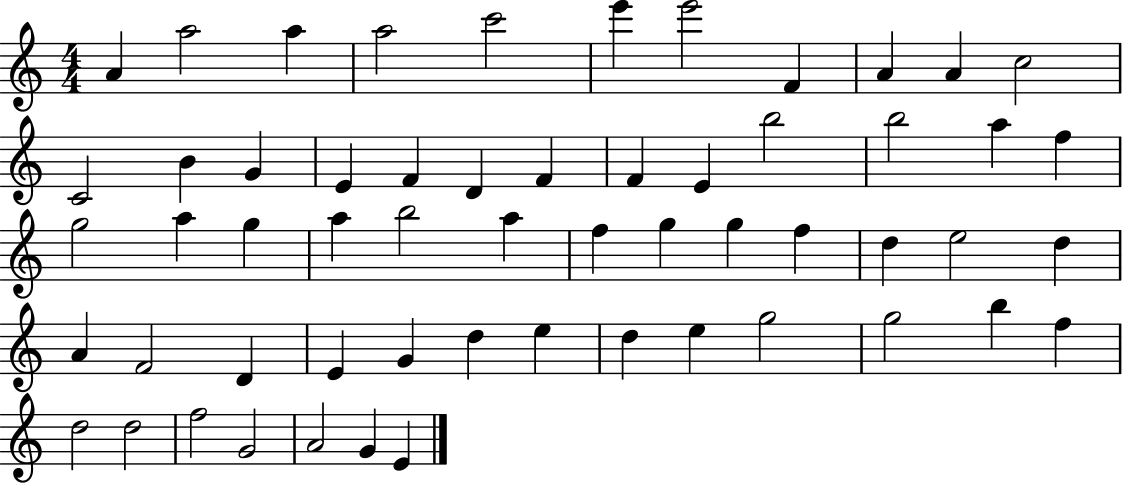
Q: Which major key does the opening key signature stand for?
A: C major